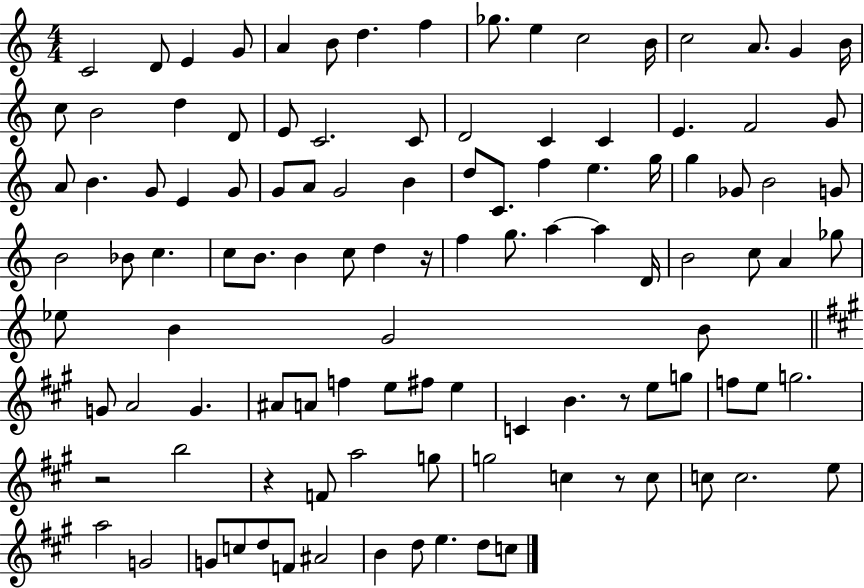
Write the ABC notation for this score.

X:1
T:
M:4/4
L:1/8
K:C
C4 D E2 G | A2 B d3 f2 | _g3/2 e2 c4 B/2 | c4 A3/2 G2 B/2 |
c B4 d2 D | E C6 C | D4 C2 C2 | E3 F4 G |
A B3 G E2 G | G A G4 B2 | d C3/2 f2 e3 g/2 | g2 _G B4 =G |
B4 _B c3 | c B3/2 B2 c d2 z/2 | f2 g3/2 a2- a2 D/2 | B4 c A2 _g |
_e B2 G4 B ||
K:A
=G A4 =G3 | ^A =A =f2 e ^f e2 | =C2 B3 z e =g | =f e =g6 |
z4 b4 | z2 =F a4 =g | =g4 =c2 z =c | =c =c6 e |
a4 =G4 | =G =c d =F ^A4 | B2 d e3 d =c |]